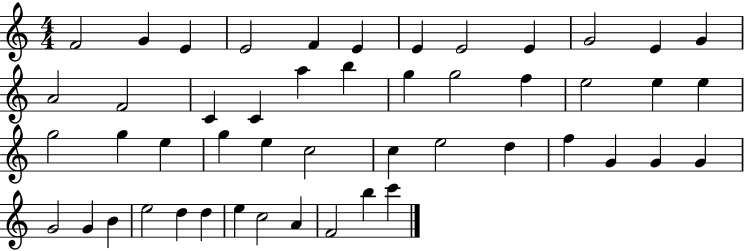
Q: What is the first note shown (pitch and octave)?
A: F4